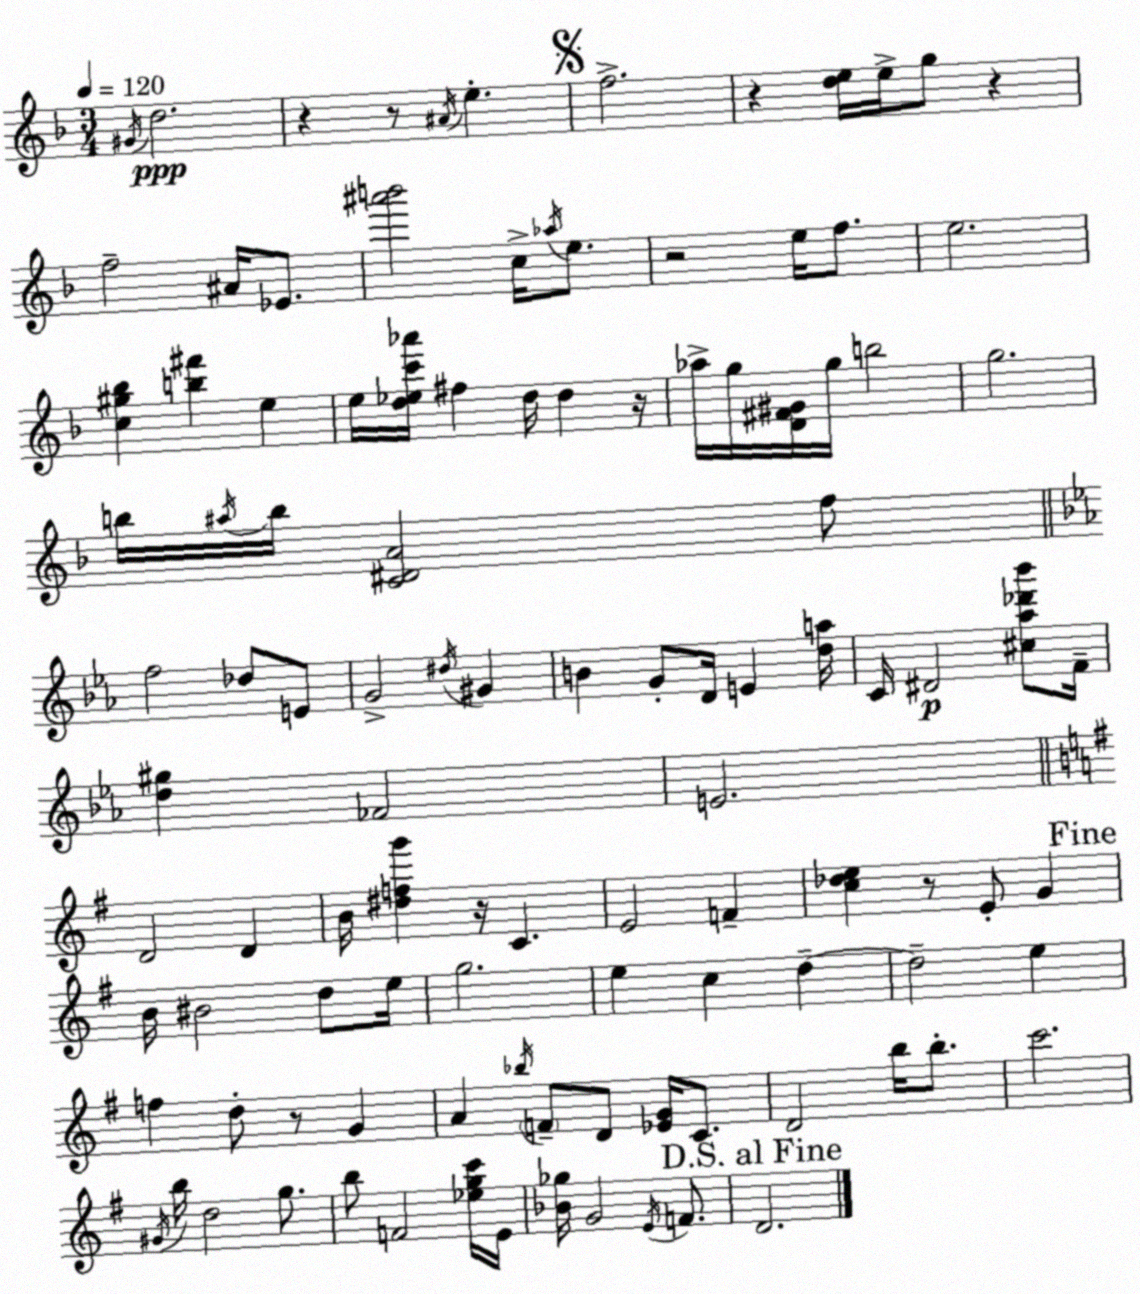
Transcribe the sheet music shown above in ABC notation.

X:1
T:
M:3/4
L:1/8
Q:1/4=120
K:Dm
{/^G/2} !ppp!d6 | z2 z {/^A/2} .e3 !segno!| !accent!f6 | z2 [de]/2 !accent!e/2 g z2 |
!tenuto!f4 ^A/2 _E3/2 | [^a'=b']4 !accent!c/2 {/_a/2} e3/2 | z4 e/2 f3/2 | e6 |
[c^gb]2 [=b^f']2 e2 | e/2 [d_ec'_a']/2 ^f2 d/2 d2 z/2 | !accent!_a/2 g/2 [D^F^G]/2 =g/2 =b4 | g6 |
=b/2 {/^a/2} =b/2 [C^D=A]4 f ||
K:Eb
f4 _d =E | !accent!G4 {/^d/2} ^G2 | =B2 .G D/2 =E2 [d=a]/2 | C/2 !p!^D4 [^ca_d'b'] !tenuto!F/2 |
[d^g]2 _F4 | =E6 ||
K:Em
D4 D2 | B/2 [^d=fg']2 z/2 C3 | E4 !tenuto!=F2 | [c_de]2 z .E G2 "^Fine"|
B/2 ^B4 d e/2 | g6 | e2 c2 !tenuto!d2- | !tenuto!d4 e2 |
=f2 .d z G2 | A2 {/_b/2} !tenuto!=F D [_EG]/2 C3/2 | D4 b/2 .b3/2 | c'6 |
{/^G/2} b/2 d4 =g3/2 | b =F4 [_egc']/2 =E/2 | [_B_g]/2 =G4 {/E/2} =F3/2 | D6 "^D.S. al Fine"|]